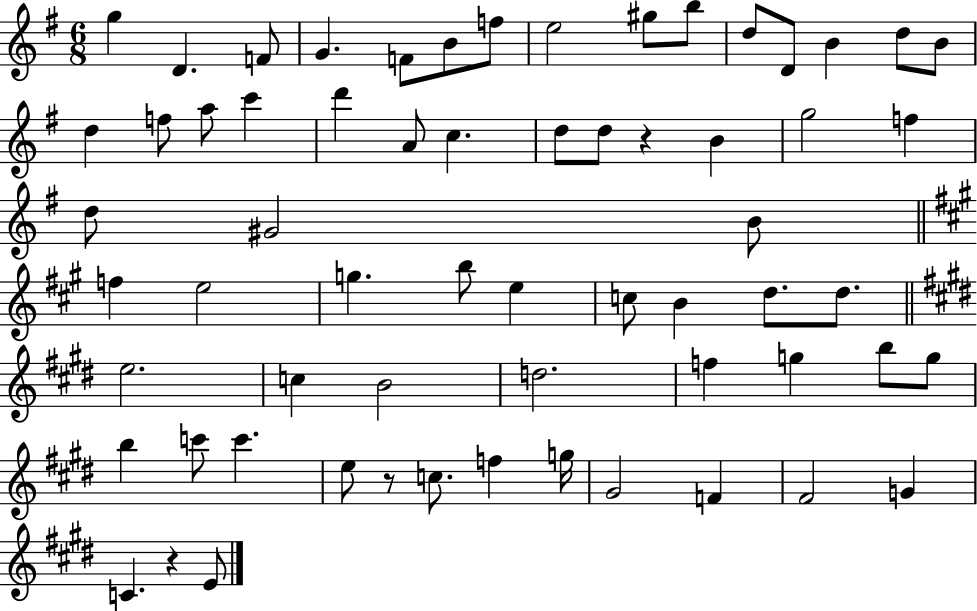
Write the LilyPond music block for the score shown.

{
  \clef treble
  \numericTimeSignature
  \time 6/8
  \key g \major
  g''4 d'4. f'8 | g'4. f'8 b'8 f''8 | e''2 gis''8 b''8 | d''8 d'8 b'4 d''8 b'8 | \break d''4 f''8 a''8 c'''4 | d'''4 a'8 c''4. | d''8 d''8 r4 b'4 | g''2 f''4 | \break d''8 gis'2 b'8 | \bar "||" \break \key a \major f''4 e''2 | g''4. b''8 e''4 | c''8 b'4 d''8. d''8. | \bar "||" \break \key e \major e''2. | c''4 b'2 | d''2. | f''4 g''4 b''8 g''8 | \break b''4 c'''8 c'''4. | e''8 r8 c''8. f''4 g''16 | gis'2 f'4 | fis'2 g'4 | \break c'4. r4 e'8 | \bar "|."
}